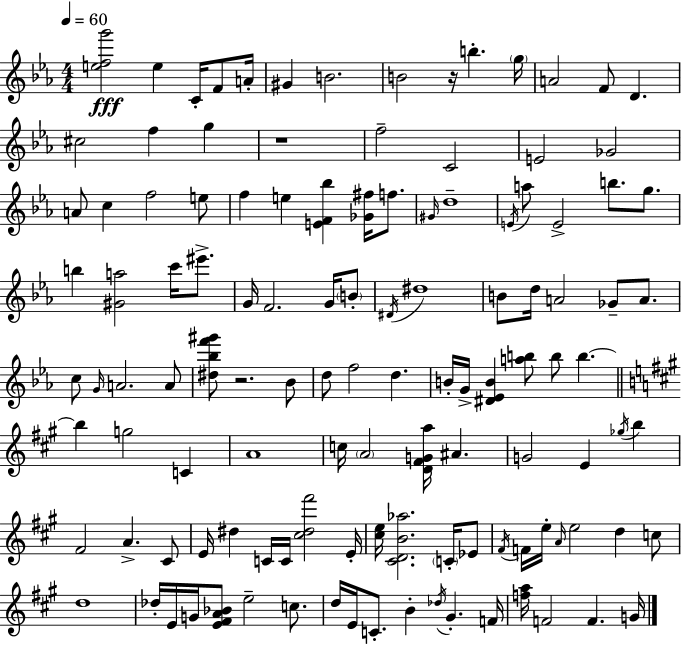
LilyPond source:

{
  \clef treble
  \numericTimeSignature
  \time 4/4
  \key c \minor
  \tempo 4 = 60
  <e'' f'' g'''>2\fff e''4 c'16-. f'8 a'16-. | gis'4 b'2. | b'2 r16 b''4.-. \parenthesize g''16 | a'2 f'8 d'4. | \break cis''2 f''4 g''4 | r1 | f''2-- c'2 | e'2 ges'2 | \break a'8 c''4 f''2 e''8 | f''4 e''4 <e' f' bes''>4 <ges' fis''>16 f''8. | \grace { gis'16 } d''1-- | \acciaccatura { e'16 } a''8 e'2-> b''8. g''8. | \break b''4 <gis' a''>2 c'''16 eis'''8.-> | g'16 f'2. g'16 \parenthesize b'8-. | \acciaccatura { dis'16 } dis''1 | b'8 d''16 a'2 ges'8-- a'8. | \break c''8 \grace { g'16 } a'2. a'8 | <dis'' bes'' f''' gis'''>8 r2. bes'8 | d''8 f''2 d''4. | b'16-. g'16-> <dis' ees' b'>4 <a'' b''>8 b''8 b''4.~ | \break \bar "||" \break \key a \major b''4 g''2 c'4 | a'1 | c''16 \parenthesize a'2 <d' fis' g' a''>16 ais'4. | g'2 e'4 \acciaccatura { ges''16 } b''4 | \break fis'2 a'4.-> cis'8 | e'16 dis''4 c'16 c'16 <cis'' dis'' fis'''>2 e'16-. | <cis'' e''>16 <cis' d' b' aes''>2. \parenthesize c'16-. ees'8 | \acciaccatura { fis'16 } f'16 e''16-. \grace { a'16 } e''2 d''4 c''8 | \break d''1 | des''16-. e'16 g'16 <e' fis' a' bes'>8 e''2-- c''8. | d''16 e'16 c'8.-. b'4-. \acciaccatura { des''16 } gis'4.-. f'16 | <f'' a''>16 f'2 f'4. g'16 | \break \bar "|."
}